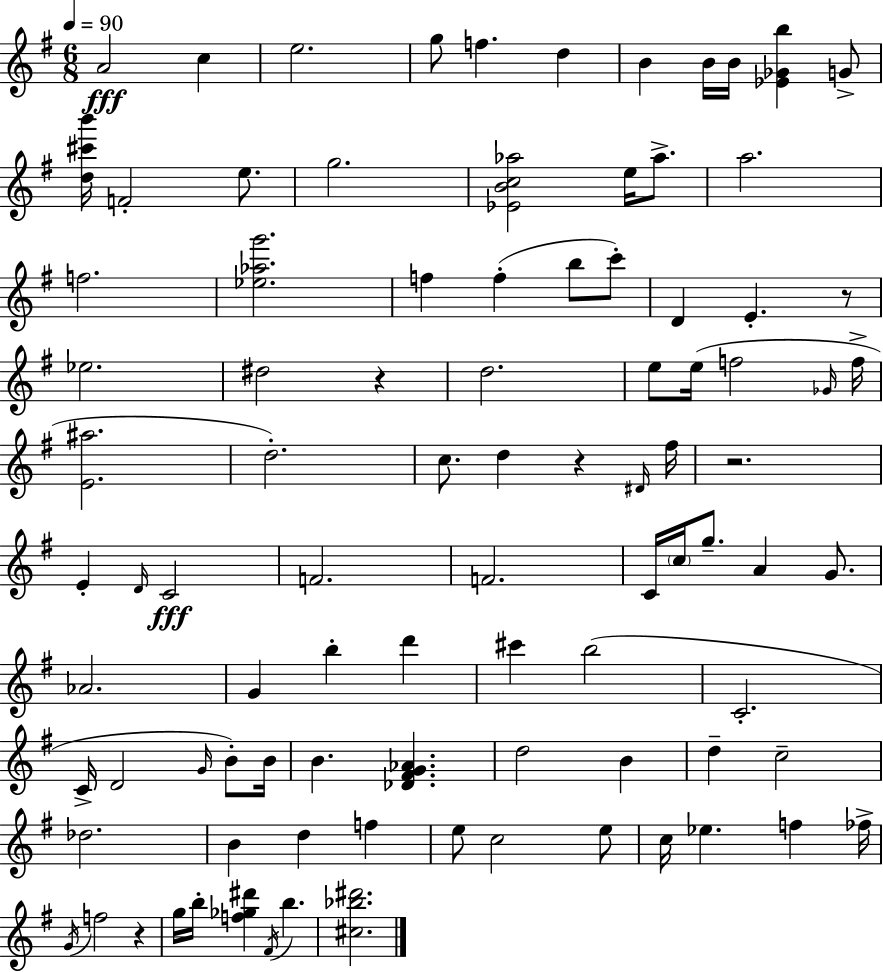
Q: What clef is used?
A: treble